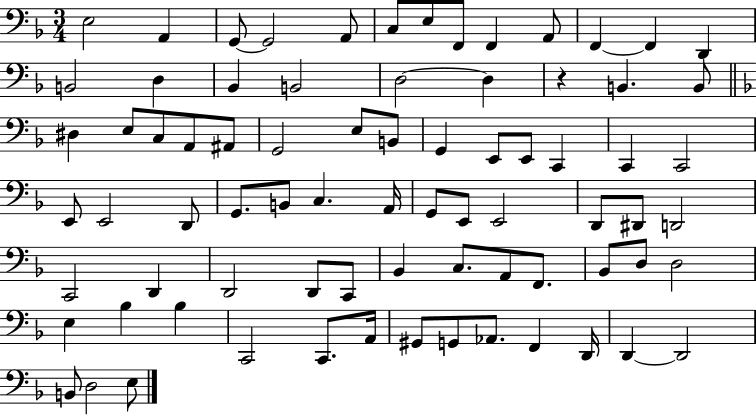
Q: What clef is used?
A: bass